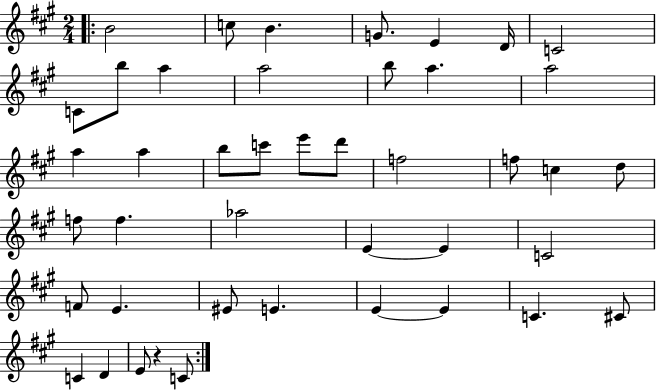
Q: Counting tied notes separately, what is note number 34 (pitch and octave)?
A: E4